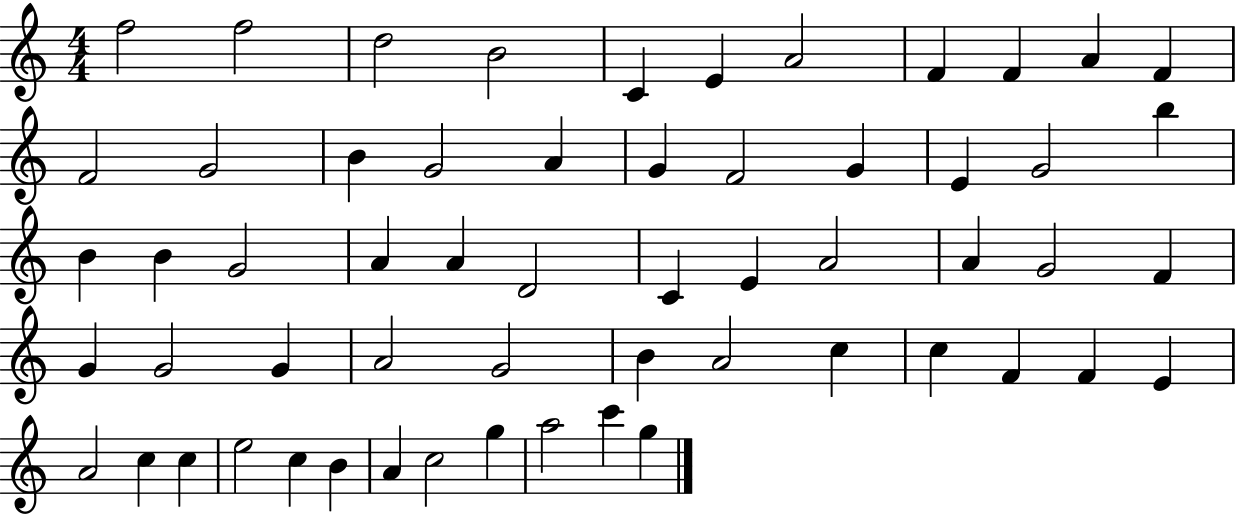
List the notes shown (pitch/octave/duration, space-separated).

F5/h F5/h D5/h B4/h C4/q E4/q A4/h F4/q F4/q A4/q F4/q F4/h G4/h B4/q G4/h A4/q G4/q F4/h G4/q E4/q G4/h B5/q B4/q B4/q G4/h A4/q A4/q D4/h C4/q E4/q A4/h A4/q G4/h F4/q G4/q G4/h G4/q A4/h G4/h B4/q A4/h C5/q C5/q F4/q F4/q E4/q A4/h C5/q C5/q E5/h C5/q B4/q A4/q C5/h G5/q A5/h C6/q G5/q